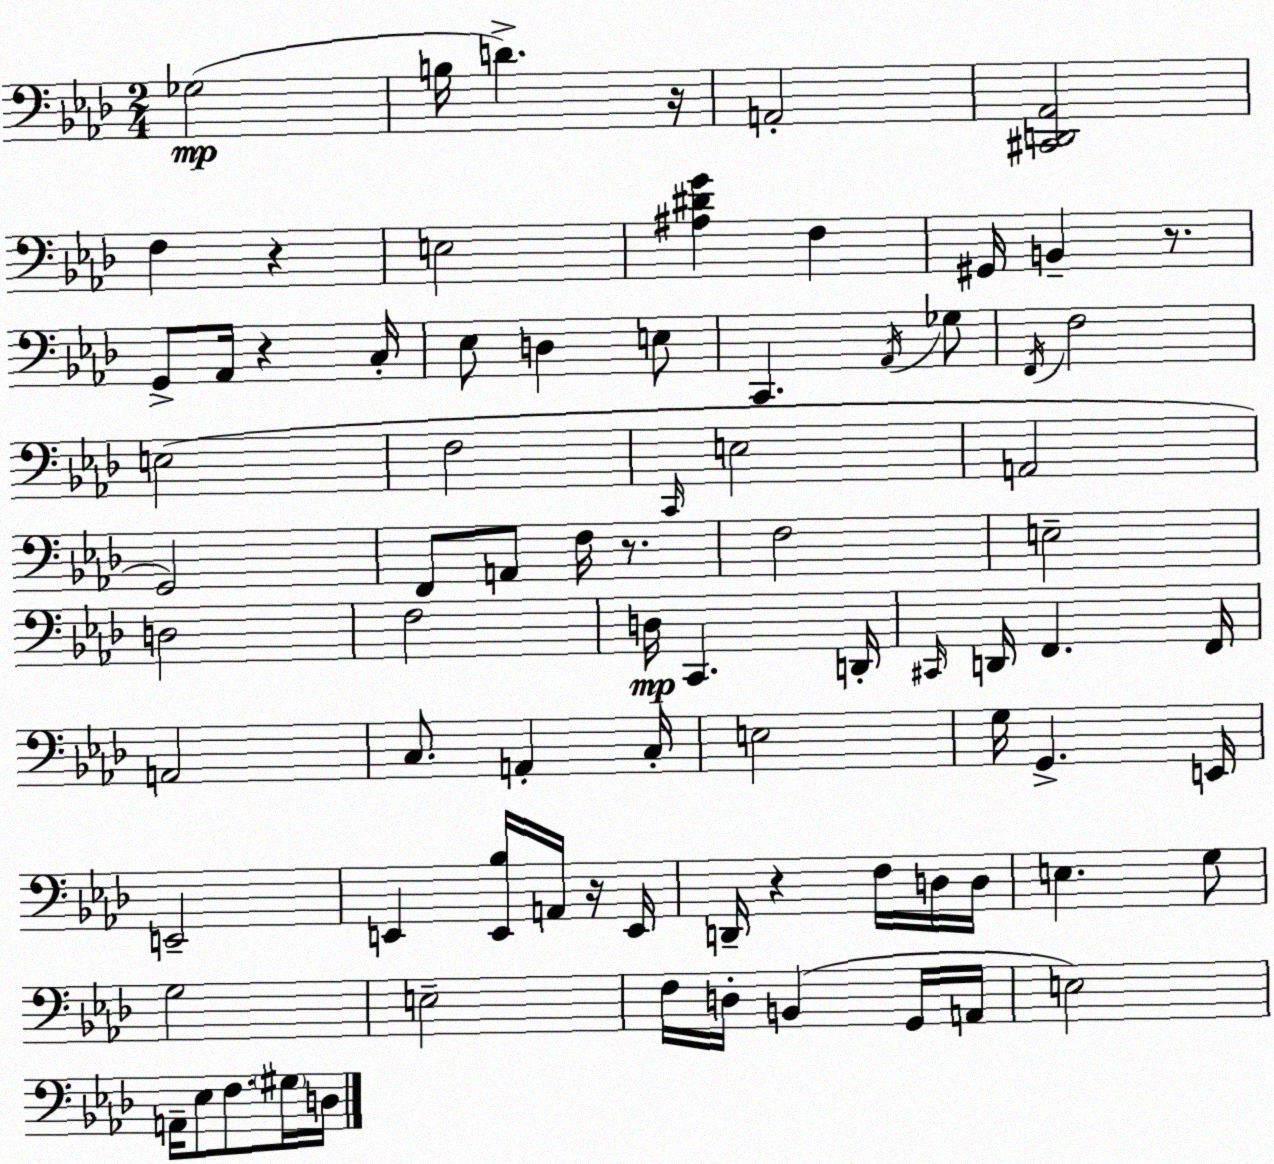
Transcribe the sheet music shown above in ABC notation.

X:1
T:
M:2/4
L:1/8
K:Fm clef=bass
(!mp!_G,4 | =B,/2 !accent!=D3) z/2 | .=A,,4 | [^C,,=D,,A,,]4 |
F,2 z2 | =E,4 | [^A,^DG]2 F,2 | ^G,,/2 !tenuto!=B,,2 z3/2 |
!accent!G,, A,,/2 z2 .C,/2 | E, =D,2 =E, | C,,3 {/A,,/2} _G, | {/F,,/2} F,4 |
(=E,4 | F,4 | {C,,/2} =E,4 | =A,,4 |
G,,4) | F,, =A,, F,/2 z3/2 | F,4 | !tenuto!=E,4 |
=D,4 | F,4 | !mp!=D,/2 C,,3 .=D,,/2 | {^C,,/2} =D,,/2 F,,3 F,,/2 |
=A,,4 | C,3/2 .=A,,2 .C,/2 | =E,4 | G,/2 !accent!G,,3 =E,,/2 |
!tenuto!=E,,4 | =E,,2 [=E,,B,]/2 =A,,/2 z/2 =E,,/2 | !tenuto!=D,,/2 z2 F,/2 =D,/2 =D,/2 | =E,3 G, |
G,4 | !tenuto!=E,4 | F,/2 .=D,/2 (=B,,2 G,,/2 =A,,/2 | =E,4) |
!tenuto!=A,,/2 E, F,3/2 ^G,/2 =D,/2 |]